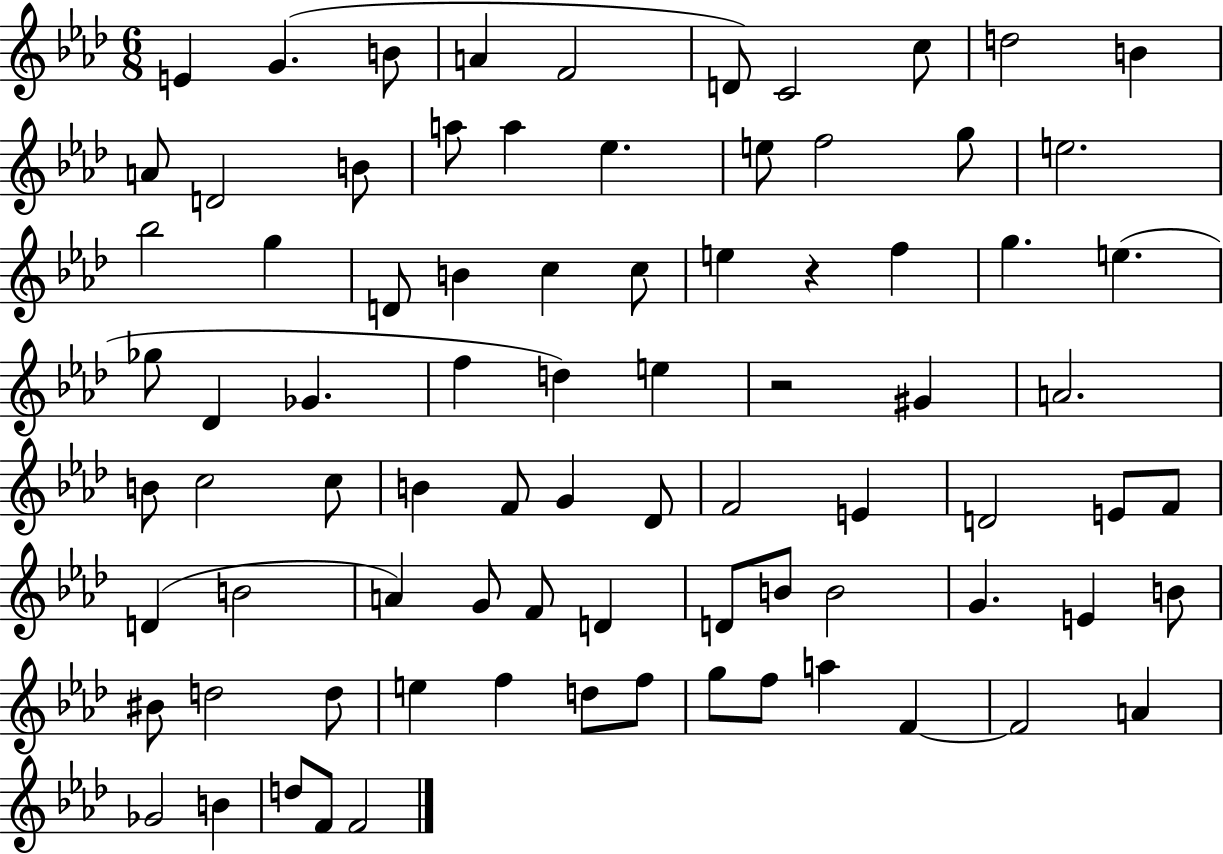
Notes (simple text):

E4/q G4/q. B4/e A4/q F4/h D4/e C4/h C5/e D5/h B4/q A4/e D4/h B4/e A5/e A5/q Eb5/q. E5/e F5/h G5/e E5/h. Bb5/h G5/q D4/e B4/q C5/q C5/e E5/q R/q F5/q G5/q. E5/q. Gb5/e Db4/q Gb4/q. F5/q D5/q E5/q R/h G#4/q A4/h. B4/e C5/h C5/e B4/q F4/e G4/q Db4/e F4/h E4/q D4/h E4/e F4/e D4/q B4/h A4/q G4/e F4/e D4/q D4/e B4/e B4/h G4/q. E4/q B4/e B#4/e D5/h D5/e E5/q F5/q D5/e F5/e G5/e F5/e A5/q F4/q F4/h A4/q Gb4/h B4/q D5/e F4/e F4/h